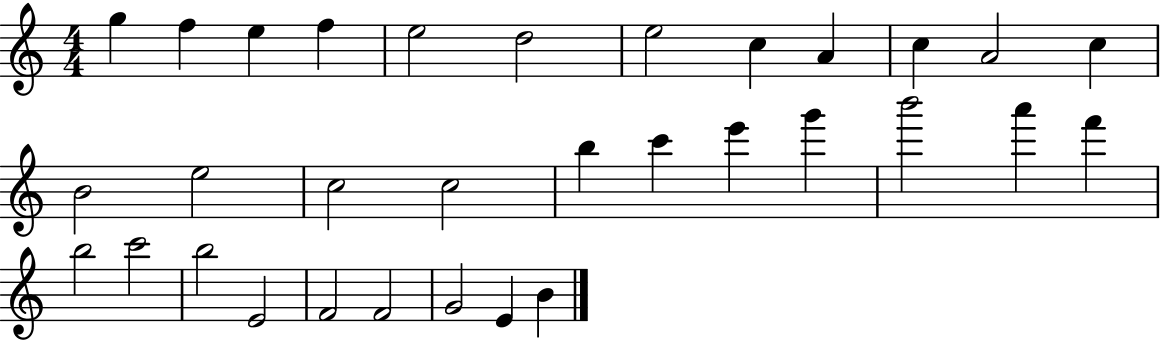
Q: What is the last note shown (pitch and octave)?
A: B4